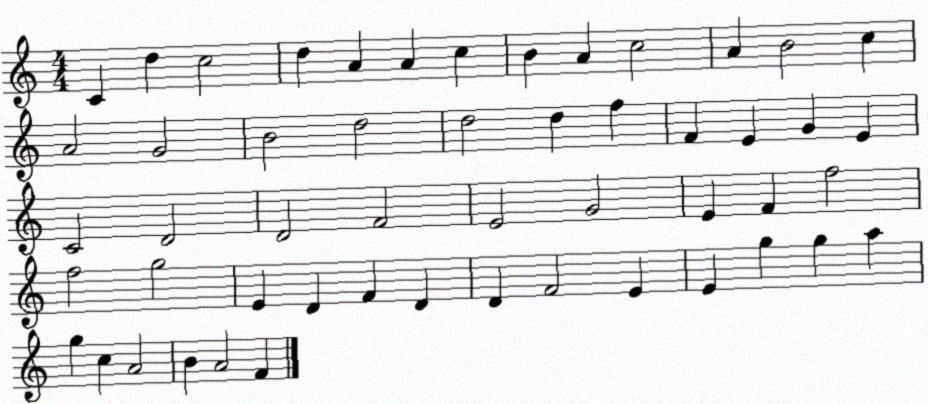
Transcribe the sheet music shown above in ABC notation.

X:1
T:
M:4/4
L:1/8
K:C
C2 d2 c4 | d2 A2 A2 c2 | B2 A2 c4 | A2 B4 c2 |
A4 G4 | B4 d4 | d4 d2 f2 | F2 E2 G2 E2 |
C4 D4 | D4 F4 | E4 G4 | E2 F2 f4 |
f4 g4 | E2 D2 F2 D2 | D2 F4 E2 | E2 g2 g2 a2 |
g2 c2 A4 | B2 A4 F2 |]